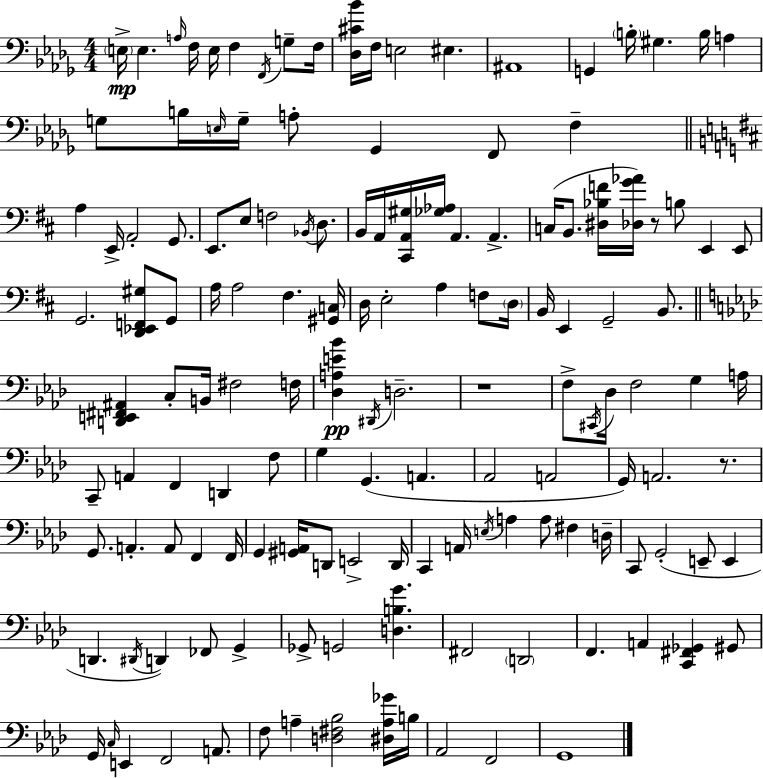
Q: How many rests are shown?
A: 3